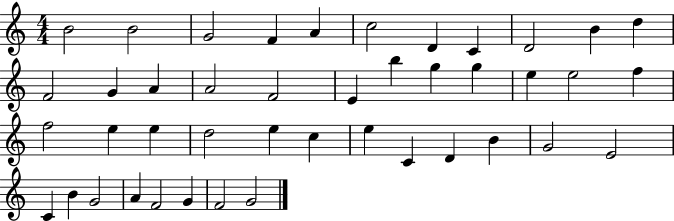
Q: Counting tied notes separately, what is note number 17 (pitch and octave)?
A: E4